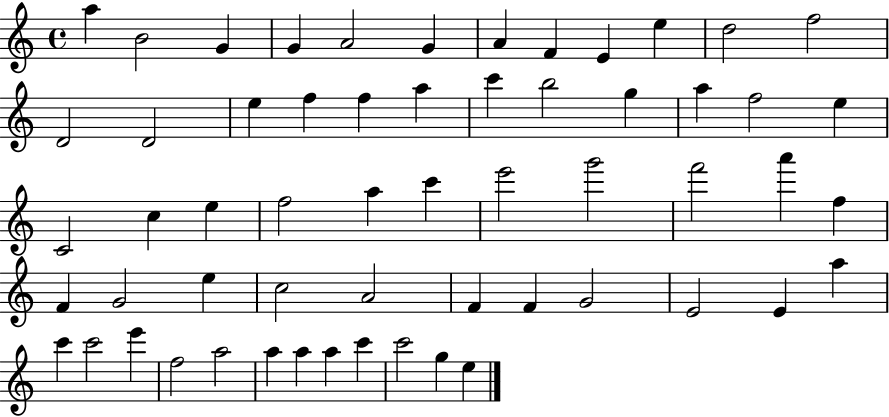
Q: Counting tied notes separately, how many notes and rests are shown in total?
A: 58